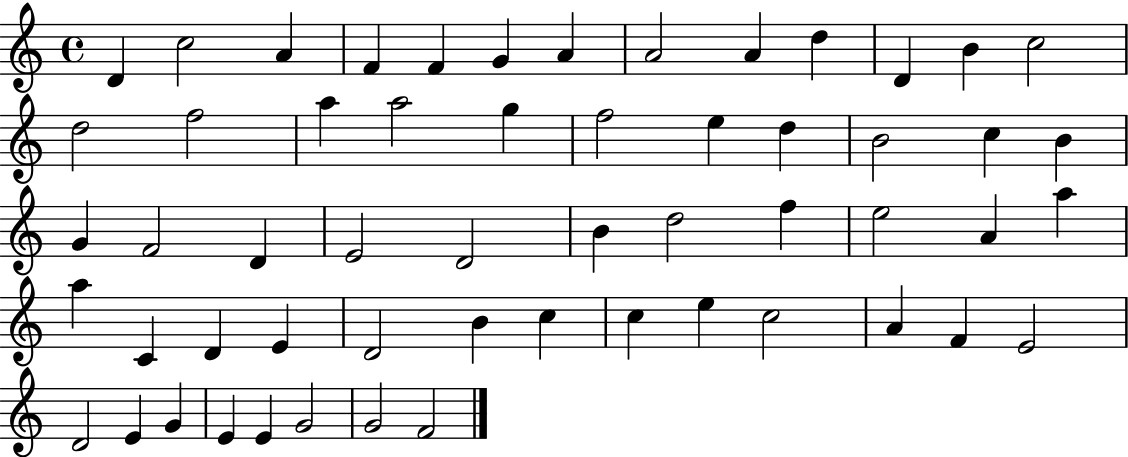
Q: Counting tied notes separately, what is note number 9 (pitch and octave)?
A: A4